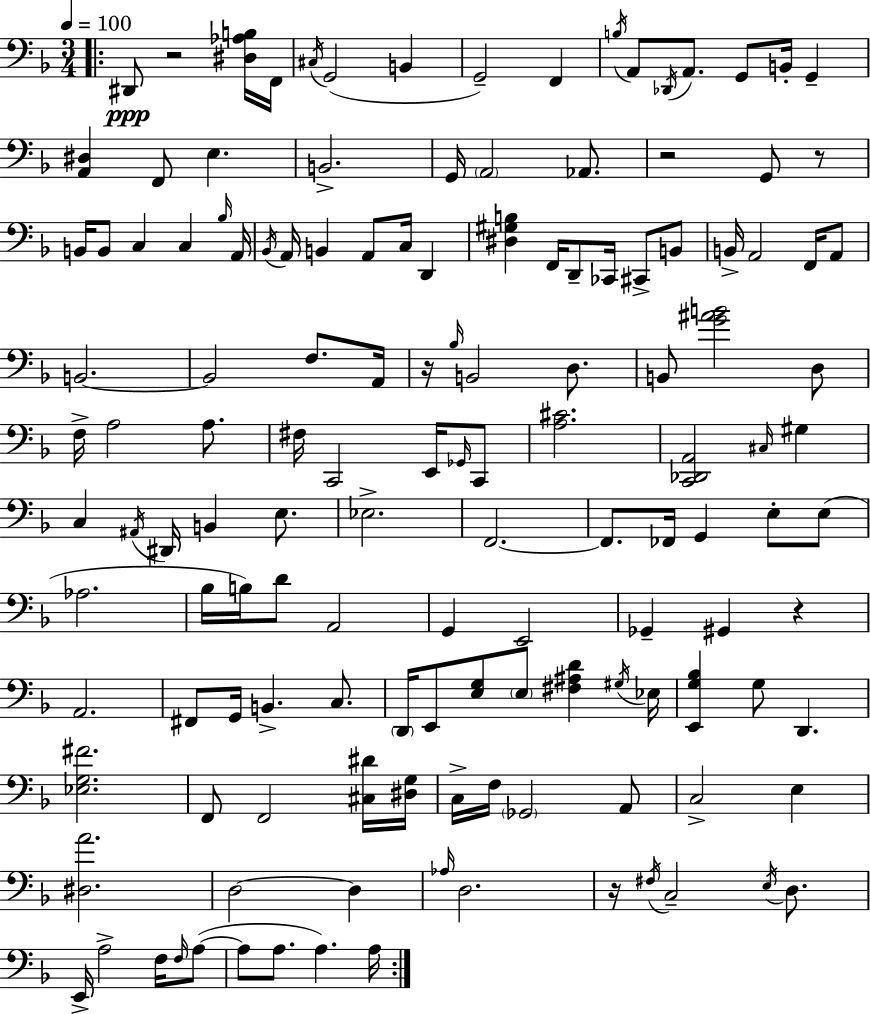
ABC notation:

X:1
T:
M:3/4
L:1/8
Q:1/4=100
K:F clef=bass
|: !ppp!^D,, z4 [^D,_A,=B,]/2 F,,/2 | {/^C,/2} (G,,4 =B,,2 | !tenuto!G,,4) F,,2 | {/=B,/2} A,, {/_D,,/2} A,,3/2 G,, .=B,,/2 !tenuto!G,,2 |
[A,,^D,]2 F,, E,3 | !accent!=B,,6 | G,,/2 A,,4 _A,,3/2 | z4 G,, z |
=B,,/2 =B,, C,2 C,2 {_B,/2} A,,/2 | {/B,,/2} A,,/2 =B,,2 A,, C,/2 D,,2 | [^D,^G,=B,]2 F,,/2 !tenuto!=D,, _C,,/2 !accent!^C,, =B,, | !accent!=B,,/2 A,,4 F,,/2 A,, |
=B,,6- | =B,,4 F,3/2 A,,/2 | z/2 {B,/2} =B,,4 D,3/2 | =B,, [G^A=B]4 D, |
!accent!F,/2 A,4 A,3/2 | ^F,/2 C,,4 E,,/2 {_G,,/2} C,, | [A,^C]6 | [C,,_D,,A,,]4 {^C,/2} ^G,2 |
C,2 {/^A,,/2} ^D,,/2 =B,,2 E,3/2 | !accent!_E,6 | F,,6- | F,,3/2 _F,,/2 G,,2 .E, (E, |
_A,6 | B,/2 =B,/2) D A,,4 | G,,2 E,,4 | !tenuto!_G,,2 ^G,,2 z2 |
A,,6 | ^F,, G,,/2 !accent!=B,,3 C,3/2 | D,,/2 E,, [E,G,] E, [^F,^A,D]2 {/^G,/2} _E,/2 | [E,,G,B,]2 G, D,,3 |
[_E,G,^F]6 | F,, F,,4 [^C,^D]/2 [^D,G,]/2 | !accent!C,/2 F,/2 _G,,4 A,, | !accent!C,4 E,2 |
[^D,A]6 | D,4- D,2 | {_A,/2} D,6 | z/2 {/^F,/2} !tenuto!C,4 {/E,/2} D,3/2 |
!accent!E,,/2 !accent!A,4 F,/2 {F,/2} (A,- | A, A,3/2 A,3) A,/2 :|